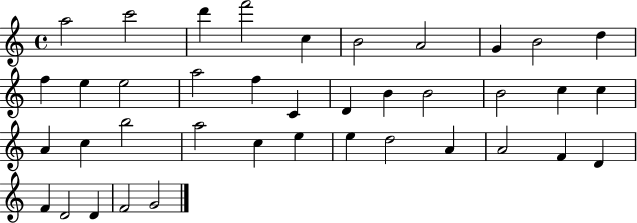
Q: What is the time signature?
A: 4/4